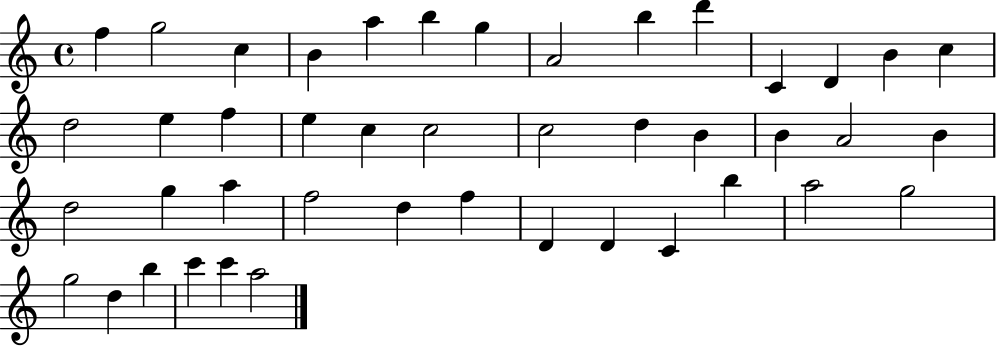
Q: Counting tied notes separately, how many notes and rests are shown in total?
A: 44